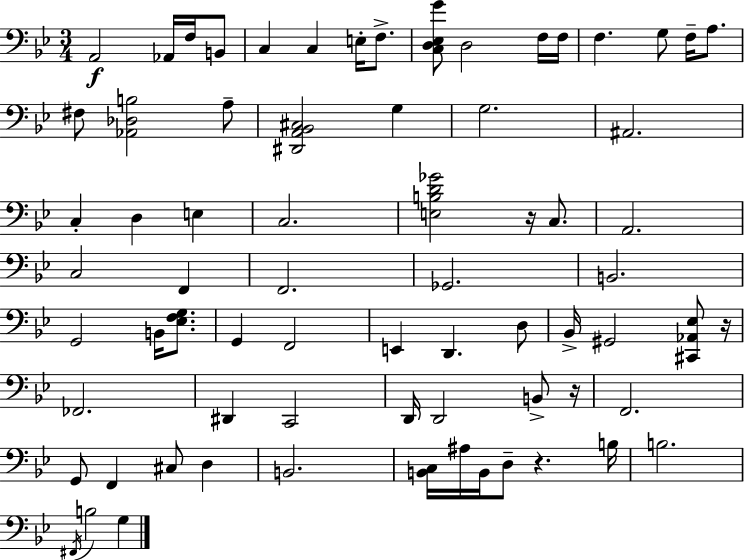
A2/h Ab2/s F3/s B2/e C3/q C3/q E3/s F3/e. [C3,D3,Eb3,G4]/e D3/h F3/s F3/s F3/q. G3/e F3/s A3/e. F#3/e [Ab2,Db3,B3]/h A3/e [D#2,A2,Bb2,C#3]/h G3/q G3/h. A#2/h. C3/q D3/q E3/q C3/h. [E3,B3,D4,Gb4]/h R/s C3/e. A2/h. C3/h F2/q F2/h. Gb2/h. B2/h. G2/h B2/s [Eb3,F3,G3]/e. G2/q F2/h E2/q D2/q. D3/e Bb2/s G#2/h [C#2,Ab2,Eb3]/e R/s Fb2/h. D#2/q C2/h D2/s D2/h B2/e R/s F2/h. G2/e F2/q C#3/e D3/q B2/h. [B2,C3]/s A#3/s B2/s D3/e R/q. B3/s B3/h. {F#2/s} B3/h G3/q